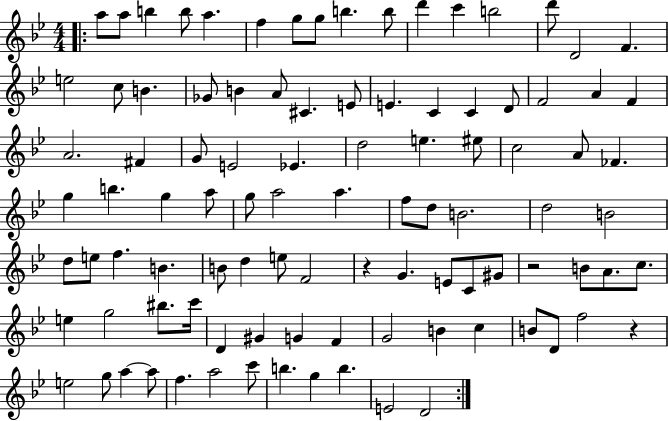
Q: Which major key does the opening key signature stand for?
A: Bb major